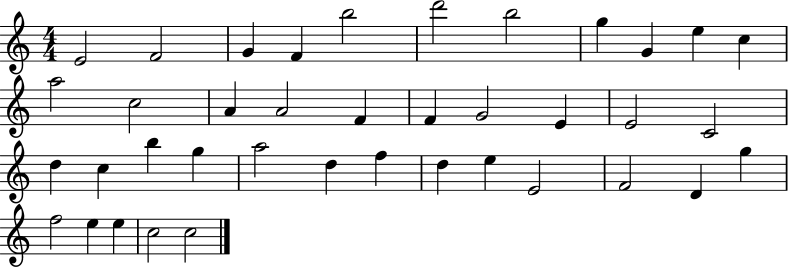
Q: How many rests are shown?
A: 0